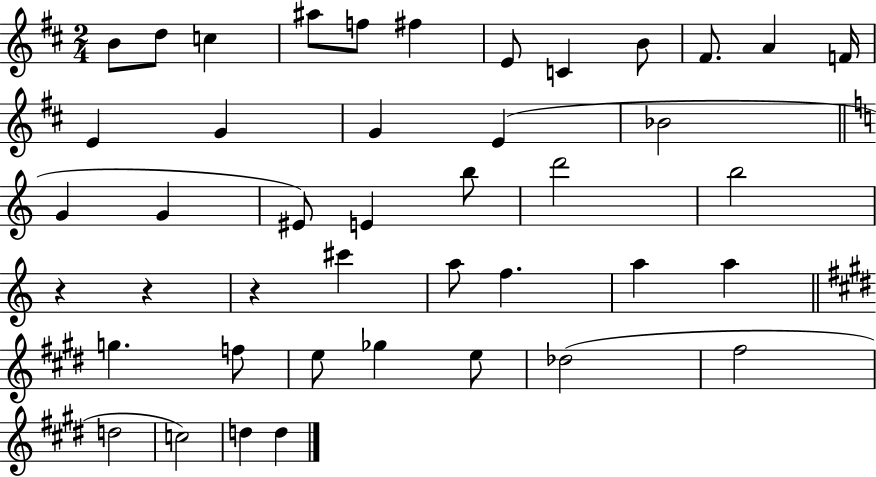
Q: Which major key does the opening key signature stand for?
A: D major